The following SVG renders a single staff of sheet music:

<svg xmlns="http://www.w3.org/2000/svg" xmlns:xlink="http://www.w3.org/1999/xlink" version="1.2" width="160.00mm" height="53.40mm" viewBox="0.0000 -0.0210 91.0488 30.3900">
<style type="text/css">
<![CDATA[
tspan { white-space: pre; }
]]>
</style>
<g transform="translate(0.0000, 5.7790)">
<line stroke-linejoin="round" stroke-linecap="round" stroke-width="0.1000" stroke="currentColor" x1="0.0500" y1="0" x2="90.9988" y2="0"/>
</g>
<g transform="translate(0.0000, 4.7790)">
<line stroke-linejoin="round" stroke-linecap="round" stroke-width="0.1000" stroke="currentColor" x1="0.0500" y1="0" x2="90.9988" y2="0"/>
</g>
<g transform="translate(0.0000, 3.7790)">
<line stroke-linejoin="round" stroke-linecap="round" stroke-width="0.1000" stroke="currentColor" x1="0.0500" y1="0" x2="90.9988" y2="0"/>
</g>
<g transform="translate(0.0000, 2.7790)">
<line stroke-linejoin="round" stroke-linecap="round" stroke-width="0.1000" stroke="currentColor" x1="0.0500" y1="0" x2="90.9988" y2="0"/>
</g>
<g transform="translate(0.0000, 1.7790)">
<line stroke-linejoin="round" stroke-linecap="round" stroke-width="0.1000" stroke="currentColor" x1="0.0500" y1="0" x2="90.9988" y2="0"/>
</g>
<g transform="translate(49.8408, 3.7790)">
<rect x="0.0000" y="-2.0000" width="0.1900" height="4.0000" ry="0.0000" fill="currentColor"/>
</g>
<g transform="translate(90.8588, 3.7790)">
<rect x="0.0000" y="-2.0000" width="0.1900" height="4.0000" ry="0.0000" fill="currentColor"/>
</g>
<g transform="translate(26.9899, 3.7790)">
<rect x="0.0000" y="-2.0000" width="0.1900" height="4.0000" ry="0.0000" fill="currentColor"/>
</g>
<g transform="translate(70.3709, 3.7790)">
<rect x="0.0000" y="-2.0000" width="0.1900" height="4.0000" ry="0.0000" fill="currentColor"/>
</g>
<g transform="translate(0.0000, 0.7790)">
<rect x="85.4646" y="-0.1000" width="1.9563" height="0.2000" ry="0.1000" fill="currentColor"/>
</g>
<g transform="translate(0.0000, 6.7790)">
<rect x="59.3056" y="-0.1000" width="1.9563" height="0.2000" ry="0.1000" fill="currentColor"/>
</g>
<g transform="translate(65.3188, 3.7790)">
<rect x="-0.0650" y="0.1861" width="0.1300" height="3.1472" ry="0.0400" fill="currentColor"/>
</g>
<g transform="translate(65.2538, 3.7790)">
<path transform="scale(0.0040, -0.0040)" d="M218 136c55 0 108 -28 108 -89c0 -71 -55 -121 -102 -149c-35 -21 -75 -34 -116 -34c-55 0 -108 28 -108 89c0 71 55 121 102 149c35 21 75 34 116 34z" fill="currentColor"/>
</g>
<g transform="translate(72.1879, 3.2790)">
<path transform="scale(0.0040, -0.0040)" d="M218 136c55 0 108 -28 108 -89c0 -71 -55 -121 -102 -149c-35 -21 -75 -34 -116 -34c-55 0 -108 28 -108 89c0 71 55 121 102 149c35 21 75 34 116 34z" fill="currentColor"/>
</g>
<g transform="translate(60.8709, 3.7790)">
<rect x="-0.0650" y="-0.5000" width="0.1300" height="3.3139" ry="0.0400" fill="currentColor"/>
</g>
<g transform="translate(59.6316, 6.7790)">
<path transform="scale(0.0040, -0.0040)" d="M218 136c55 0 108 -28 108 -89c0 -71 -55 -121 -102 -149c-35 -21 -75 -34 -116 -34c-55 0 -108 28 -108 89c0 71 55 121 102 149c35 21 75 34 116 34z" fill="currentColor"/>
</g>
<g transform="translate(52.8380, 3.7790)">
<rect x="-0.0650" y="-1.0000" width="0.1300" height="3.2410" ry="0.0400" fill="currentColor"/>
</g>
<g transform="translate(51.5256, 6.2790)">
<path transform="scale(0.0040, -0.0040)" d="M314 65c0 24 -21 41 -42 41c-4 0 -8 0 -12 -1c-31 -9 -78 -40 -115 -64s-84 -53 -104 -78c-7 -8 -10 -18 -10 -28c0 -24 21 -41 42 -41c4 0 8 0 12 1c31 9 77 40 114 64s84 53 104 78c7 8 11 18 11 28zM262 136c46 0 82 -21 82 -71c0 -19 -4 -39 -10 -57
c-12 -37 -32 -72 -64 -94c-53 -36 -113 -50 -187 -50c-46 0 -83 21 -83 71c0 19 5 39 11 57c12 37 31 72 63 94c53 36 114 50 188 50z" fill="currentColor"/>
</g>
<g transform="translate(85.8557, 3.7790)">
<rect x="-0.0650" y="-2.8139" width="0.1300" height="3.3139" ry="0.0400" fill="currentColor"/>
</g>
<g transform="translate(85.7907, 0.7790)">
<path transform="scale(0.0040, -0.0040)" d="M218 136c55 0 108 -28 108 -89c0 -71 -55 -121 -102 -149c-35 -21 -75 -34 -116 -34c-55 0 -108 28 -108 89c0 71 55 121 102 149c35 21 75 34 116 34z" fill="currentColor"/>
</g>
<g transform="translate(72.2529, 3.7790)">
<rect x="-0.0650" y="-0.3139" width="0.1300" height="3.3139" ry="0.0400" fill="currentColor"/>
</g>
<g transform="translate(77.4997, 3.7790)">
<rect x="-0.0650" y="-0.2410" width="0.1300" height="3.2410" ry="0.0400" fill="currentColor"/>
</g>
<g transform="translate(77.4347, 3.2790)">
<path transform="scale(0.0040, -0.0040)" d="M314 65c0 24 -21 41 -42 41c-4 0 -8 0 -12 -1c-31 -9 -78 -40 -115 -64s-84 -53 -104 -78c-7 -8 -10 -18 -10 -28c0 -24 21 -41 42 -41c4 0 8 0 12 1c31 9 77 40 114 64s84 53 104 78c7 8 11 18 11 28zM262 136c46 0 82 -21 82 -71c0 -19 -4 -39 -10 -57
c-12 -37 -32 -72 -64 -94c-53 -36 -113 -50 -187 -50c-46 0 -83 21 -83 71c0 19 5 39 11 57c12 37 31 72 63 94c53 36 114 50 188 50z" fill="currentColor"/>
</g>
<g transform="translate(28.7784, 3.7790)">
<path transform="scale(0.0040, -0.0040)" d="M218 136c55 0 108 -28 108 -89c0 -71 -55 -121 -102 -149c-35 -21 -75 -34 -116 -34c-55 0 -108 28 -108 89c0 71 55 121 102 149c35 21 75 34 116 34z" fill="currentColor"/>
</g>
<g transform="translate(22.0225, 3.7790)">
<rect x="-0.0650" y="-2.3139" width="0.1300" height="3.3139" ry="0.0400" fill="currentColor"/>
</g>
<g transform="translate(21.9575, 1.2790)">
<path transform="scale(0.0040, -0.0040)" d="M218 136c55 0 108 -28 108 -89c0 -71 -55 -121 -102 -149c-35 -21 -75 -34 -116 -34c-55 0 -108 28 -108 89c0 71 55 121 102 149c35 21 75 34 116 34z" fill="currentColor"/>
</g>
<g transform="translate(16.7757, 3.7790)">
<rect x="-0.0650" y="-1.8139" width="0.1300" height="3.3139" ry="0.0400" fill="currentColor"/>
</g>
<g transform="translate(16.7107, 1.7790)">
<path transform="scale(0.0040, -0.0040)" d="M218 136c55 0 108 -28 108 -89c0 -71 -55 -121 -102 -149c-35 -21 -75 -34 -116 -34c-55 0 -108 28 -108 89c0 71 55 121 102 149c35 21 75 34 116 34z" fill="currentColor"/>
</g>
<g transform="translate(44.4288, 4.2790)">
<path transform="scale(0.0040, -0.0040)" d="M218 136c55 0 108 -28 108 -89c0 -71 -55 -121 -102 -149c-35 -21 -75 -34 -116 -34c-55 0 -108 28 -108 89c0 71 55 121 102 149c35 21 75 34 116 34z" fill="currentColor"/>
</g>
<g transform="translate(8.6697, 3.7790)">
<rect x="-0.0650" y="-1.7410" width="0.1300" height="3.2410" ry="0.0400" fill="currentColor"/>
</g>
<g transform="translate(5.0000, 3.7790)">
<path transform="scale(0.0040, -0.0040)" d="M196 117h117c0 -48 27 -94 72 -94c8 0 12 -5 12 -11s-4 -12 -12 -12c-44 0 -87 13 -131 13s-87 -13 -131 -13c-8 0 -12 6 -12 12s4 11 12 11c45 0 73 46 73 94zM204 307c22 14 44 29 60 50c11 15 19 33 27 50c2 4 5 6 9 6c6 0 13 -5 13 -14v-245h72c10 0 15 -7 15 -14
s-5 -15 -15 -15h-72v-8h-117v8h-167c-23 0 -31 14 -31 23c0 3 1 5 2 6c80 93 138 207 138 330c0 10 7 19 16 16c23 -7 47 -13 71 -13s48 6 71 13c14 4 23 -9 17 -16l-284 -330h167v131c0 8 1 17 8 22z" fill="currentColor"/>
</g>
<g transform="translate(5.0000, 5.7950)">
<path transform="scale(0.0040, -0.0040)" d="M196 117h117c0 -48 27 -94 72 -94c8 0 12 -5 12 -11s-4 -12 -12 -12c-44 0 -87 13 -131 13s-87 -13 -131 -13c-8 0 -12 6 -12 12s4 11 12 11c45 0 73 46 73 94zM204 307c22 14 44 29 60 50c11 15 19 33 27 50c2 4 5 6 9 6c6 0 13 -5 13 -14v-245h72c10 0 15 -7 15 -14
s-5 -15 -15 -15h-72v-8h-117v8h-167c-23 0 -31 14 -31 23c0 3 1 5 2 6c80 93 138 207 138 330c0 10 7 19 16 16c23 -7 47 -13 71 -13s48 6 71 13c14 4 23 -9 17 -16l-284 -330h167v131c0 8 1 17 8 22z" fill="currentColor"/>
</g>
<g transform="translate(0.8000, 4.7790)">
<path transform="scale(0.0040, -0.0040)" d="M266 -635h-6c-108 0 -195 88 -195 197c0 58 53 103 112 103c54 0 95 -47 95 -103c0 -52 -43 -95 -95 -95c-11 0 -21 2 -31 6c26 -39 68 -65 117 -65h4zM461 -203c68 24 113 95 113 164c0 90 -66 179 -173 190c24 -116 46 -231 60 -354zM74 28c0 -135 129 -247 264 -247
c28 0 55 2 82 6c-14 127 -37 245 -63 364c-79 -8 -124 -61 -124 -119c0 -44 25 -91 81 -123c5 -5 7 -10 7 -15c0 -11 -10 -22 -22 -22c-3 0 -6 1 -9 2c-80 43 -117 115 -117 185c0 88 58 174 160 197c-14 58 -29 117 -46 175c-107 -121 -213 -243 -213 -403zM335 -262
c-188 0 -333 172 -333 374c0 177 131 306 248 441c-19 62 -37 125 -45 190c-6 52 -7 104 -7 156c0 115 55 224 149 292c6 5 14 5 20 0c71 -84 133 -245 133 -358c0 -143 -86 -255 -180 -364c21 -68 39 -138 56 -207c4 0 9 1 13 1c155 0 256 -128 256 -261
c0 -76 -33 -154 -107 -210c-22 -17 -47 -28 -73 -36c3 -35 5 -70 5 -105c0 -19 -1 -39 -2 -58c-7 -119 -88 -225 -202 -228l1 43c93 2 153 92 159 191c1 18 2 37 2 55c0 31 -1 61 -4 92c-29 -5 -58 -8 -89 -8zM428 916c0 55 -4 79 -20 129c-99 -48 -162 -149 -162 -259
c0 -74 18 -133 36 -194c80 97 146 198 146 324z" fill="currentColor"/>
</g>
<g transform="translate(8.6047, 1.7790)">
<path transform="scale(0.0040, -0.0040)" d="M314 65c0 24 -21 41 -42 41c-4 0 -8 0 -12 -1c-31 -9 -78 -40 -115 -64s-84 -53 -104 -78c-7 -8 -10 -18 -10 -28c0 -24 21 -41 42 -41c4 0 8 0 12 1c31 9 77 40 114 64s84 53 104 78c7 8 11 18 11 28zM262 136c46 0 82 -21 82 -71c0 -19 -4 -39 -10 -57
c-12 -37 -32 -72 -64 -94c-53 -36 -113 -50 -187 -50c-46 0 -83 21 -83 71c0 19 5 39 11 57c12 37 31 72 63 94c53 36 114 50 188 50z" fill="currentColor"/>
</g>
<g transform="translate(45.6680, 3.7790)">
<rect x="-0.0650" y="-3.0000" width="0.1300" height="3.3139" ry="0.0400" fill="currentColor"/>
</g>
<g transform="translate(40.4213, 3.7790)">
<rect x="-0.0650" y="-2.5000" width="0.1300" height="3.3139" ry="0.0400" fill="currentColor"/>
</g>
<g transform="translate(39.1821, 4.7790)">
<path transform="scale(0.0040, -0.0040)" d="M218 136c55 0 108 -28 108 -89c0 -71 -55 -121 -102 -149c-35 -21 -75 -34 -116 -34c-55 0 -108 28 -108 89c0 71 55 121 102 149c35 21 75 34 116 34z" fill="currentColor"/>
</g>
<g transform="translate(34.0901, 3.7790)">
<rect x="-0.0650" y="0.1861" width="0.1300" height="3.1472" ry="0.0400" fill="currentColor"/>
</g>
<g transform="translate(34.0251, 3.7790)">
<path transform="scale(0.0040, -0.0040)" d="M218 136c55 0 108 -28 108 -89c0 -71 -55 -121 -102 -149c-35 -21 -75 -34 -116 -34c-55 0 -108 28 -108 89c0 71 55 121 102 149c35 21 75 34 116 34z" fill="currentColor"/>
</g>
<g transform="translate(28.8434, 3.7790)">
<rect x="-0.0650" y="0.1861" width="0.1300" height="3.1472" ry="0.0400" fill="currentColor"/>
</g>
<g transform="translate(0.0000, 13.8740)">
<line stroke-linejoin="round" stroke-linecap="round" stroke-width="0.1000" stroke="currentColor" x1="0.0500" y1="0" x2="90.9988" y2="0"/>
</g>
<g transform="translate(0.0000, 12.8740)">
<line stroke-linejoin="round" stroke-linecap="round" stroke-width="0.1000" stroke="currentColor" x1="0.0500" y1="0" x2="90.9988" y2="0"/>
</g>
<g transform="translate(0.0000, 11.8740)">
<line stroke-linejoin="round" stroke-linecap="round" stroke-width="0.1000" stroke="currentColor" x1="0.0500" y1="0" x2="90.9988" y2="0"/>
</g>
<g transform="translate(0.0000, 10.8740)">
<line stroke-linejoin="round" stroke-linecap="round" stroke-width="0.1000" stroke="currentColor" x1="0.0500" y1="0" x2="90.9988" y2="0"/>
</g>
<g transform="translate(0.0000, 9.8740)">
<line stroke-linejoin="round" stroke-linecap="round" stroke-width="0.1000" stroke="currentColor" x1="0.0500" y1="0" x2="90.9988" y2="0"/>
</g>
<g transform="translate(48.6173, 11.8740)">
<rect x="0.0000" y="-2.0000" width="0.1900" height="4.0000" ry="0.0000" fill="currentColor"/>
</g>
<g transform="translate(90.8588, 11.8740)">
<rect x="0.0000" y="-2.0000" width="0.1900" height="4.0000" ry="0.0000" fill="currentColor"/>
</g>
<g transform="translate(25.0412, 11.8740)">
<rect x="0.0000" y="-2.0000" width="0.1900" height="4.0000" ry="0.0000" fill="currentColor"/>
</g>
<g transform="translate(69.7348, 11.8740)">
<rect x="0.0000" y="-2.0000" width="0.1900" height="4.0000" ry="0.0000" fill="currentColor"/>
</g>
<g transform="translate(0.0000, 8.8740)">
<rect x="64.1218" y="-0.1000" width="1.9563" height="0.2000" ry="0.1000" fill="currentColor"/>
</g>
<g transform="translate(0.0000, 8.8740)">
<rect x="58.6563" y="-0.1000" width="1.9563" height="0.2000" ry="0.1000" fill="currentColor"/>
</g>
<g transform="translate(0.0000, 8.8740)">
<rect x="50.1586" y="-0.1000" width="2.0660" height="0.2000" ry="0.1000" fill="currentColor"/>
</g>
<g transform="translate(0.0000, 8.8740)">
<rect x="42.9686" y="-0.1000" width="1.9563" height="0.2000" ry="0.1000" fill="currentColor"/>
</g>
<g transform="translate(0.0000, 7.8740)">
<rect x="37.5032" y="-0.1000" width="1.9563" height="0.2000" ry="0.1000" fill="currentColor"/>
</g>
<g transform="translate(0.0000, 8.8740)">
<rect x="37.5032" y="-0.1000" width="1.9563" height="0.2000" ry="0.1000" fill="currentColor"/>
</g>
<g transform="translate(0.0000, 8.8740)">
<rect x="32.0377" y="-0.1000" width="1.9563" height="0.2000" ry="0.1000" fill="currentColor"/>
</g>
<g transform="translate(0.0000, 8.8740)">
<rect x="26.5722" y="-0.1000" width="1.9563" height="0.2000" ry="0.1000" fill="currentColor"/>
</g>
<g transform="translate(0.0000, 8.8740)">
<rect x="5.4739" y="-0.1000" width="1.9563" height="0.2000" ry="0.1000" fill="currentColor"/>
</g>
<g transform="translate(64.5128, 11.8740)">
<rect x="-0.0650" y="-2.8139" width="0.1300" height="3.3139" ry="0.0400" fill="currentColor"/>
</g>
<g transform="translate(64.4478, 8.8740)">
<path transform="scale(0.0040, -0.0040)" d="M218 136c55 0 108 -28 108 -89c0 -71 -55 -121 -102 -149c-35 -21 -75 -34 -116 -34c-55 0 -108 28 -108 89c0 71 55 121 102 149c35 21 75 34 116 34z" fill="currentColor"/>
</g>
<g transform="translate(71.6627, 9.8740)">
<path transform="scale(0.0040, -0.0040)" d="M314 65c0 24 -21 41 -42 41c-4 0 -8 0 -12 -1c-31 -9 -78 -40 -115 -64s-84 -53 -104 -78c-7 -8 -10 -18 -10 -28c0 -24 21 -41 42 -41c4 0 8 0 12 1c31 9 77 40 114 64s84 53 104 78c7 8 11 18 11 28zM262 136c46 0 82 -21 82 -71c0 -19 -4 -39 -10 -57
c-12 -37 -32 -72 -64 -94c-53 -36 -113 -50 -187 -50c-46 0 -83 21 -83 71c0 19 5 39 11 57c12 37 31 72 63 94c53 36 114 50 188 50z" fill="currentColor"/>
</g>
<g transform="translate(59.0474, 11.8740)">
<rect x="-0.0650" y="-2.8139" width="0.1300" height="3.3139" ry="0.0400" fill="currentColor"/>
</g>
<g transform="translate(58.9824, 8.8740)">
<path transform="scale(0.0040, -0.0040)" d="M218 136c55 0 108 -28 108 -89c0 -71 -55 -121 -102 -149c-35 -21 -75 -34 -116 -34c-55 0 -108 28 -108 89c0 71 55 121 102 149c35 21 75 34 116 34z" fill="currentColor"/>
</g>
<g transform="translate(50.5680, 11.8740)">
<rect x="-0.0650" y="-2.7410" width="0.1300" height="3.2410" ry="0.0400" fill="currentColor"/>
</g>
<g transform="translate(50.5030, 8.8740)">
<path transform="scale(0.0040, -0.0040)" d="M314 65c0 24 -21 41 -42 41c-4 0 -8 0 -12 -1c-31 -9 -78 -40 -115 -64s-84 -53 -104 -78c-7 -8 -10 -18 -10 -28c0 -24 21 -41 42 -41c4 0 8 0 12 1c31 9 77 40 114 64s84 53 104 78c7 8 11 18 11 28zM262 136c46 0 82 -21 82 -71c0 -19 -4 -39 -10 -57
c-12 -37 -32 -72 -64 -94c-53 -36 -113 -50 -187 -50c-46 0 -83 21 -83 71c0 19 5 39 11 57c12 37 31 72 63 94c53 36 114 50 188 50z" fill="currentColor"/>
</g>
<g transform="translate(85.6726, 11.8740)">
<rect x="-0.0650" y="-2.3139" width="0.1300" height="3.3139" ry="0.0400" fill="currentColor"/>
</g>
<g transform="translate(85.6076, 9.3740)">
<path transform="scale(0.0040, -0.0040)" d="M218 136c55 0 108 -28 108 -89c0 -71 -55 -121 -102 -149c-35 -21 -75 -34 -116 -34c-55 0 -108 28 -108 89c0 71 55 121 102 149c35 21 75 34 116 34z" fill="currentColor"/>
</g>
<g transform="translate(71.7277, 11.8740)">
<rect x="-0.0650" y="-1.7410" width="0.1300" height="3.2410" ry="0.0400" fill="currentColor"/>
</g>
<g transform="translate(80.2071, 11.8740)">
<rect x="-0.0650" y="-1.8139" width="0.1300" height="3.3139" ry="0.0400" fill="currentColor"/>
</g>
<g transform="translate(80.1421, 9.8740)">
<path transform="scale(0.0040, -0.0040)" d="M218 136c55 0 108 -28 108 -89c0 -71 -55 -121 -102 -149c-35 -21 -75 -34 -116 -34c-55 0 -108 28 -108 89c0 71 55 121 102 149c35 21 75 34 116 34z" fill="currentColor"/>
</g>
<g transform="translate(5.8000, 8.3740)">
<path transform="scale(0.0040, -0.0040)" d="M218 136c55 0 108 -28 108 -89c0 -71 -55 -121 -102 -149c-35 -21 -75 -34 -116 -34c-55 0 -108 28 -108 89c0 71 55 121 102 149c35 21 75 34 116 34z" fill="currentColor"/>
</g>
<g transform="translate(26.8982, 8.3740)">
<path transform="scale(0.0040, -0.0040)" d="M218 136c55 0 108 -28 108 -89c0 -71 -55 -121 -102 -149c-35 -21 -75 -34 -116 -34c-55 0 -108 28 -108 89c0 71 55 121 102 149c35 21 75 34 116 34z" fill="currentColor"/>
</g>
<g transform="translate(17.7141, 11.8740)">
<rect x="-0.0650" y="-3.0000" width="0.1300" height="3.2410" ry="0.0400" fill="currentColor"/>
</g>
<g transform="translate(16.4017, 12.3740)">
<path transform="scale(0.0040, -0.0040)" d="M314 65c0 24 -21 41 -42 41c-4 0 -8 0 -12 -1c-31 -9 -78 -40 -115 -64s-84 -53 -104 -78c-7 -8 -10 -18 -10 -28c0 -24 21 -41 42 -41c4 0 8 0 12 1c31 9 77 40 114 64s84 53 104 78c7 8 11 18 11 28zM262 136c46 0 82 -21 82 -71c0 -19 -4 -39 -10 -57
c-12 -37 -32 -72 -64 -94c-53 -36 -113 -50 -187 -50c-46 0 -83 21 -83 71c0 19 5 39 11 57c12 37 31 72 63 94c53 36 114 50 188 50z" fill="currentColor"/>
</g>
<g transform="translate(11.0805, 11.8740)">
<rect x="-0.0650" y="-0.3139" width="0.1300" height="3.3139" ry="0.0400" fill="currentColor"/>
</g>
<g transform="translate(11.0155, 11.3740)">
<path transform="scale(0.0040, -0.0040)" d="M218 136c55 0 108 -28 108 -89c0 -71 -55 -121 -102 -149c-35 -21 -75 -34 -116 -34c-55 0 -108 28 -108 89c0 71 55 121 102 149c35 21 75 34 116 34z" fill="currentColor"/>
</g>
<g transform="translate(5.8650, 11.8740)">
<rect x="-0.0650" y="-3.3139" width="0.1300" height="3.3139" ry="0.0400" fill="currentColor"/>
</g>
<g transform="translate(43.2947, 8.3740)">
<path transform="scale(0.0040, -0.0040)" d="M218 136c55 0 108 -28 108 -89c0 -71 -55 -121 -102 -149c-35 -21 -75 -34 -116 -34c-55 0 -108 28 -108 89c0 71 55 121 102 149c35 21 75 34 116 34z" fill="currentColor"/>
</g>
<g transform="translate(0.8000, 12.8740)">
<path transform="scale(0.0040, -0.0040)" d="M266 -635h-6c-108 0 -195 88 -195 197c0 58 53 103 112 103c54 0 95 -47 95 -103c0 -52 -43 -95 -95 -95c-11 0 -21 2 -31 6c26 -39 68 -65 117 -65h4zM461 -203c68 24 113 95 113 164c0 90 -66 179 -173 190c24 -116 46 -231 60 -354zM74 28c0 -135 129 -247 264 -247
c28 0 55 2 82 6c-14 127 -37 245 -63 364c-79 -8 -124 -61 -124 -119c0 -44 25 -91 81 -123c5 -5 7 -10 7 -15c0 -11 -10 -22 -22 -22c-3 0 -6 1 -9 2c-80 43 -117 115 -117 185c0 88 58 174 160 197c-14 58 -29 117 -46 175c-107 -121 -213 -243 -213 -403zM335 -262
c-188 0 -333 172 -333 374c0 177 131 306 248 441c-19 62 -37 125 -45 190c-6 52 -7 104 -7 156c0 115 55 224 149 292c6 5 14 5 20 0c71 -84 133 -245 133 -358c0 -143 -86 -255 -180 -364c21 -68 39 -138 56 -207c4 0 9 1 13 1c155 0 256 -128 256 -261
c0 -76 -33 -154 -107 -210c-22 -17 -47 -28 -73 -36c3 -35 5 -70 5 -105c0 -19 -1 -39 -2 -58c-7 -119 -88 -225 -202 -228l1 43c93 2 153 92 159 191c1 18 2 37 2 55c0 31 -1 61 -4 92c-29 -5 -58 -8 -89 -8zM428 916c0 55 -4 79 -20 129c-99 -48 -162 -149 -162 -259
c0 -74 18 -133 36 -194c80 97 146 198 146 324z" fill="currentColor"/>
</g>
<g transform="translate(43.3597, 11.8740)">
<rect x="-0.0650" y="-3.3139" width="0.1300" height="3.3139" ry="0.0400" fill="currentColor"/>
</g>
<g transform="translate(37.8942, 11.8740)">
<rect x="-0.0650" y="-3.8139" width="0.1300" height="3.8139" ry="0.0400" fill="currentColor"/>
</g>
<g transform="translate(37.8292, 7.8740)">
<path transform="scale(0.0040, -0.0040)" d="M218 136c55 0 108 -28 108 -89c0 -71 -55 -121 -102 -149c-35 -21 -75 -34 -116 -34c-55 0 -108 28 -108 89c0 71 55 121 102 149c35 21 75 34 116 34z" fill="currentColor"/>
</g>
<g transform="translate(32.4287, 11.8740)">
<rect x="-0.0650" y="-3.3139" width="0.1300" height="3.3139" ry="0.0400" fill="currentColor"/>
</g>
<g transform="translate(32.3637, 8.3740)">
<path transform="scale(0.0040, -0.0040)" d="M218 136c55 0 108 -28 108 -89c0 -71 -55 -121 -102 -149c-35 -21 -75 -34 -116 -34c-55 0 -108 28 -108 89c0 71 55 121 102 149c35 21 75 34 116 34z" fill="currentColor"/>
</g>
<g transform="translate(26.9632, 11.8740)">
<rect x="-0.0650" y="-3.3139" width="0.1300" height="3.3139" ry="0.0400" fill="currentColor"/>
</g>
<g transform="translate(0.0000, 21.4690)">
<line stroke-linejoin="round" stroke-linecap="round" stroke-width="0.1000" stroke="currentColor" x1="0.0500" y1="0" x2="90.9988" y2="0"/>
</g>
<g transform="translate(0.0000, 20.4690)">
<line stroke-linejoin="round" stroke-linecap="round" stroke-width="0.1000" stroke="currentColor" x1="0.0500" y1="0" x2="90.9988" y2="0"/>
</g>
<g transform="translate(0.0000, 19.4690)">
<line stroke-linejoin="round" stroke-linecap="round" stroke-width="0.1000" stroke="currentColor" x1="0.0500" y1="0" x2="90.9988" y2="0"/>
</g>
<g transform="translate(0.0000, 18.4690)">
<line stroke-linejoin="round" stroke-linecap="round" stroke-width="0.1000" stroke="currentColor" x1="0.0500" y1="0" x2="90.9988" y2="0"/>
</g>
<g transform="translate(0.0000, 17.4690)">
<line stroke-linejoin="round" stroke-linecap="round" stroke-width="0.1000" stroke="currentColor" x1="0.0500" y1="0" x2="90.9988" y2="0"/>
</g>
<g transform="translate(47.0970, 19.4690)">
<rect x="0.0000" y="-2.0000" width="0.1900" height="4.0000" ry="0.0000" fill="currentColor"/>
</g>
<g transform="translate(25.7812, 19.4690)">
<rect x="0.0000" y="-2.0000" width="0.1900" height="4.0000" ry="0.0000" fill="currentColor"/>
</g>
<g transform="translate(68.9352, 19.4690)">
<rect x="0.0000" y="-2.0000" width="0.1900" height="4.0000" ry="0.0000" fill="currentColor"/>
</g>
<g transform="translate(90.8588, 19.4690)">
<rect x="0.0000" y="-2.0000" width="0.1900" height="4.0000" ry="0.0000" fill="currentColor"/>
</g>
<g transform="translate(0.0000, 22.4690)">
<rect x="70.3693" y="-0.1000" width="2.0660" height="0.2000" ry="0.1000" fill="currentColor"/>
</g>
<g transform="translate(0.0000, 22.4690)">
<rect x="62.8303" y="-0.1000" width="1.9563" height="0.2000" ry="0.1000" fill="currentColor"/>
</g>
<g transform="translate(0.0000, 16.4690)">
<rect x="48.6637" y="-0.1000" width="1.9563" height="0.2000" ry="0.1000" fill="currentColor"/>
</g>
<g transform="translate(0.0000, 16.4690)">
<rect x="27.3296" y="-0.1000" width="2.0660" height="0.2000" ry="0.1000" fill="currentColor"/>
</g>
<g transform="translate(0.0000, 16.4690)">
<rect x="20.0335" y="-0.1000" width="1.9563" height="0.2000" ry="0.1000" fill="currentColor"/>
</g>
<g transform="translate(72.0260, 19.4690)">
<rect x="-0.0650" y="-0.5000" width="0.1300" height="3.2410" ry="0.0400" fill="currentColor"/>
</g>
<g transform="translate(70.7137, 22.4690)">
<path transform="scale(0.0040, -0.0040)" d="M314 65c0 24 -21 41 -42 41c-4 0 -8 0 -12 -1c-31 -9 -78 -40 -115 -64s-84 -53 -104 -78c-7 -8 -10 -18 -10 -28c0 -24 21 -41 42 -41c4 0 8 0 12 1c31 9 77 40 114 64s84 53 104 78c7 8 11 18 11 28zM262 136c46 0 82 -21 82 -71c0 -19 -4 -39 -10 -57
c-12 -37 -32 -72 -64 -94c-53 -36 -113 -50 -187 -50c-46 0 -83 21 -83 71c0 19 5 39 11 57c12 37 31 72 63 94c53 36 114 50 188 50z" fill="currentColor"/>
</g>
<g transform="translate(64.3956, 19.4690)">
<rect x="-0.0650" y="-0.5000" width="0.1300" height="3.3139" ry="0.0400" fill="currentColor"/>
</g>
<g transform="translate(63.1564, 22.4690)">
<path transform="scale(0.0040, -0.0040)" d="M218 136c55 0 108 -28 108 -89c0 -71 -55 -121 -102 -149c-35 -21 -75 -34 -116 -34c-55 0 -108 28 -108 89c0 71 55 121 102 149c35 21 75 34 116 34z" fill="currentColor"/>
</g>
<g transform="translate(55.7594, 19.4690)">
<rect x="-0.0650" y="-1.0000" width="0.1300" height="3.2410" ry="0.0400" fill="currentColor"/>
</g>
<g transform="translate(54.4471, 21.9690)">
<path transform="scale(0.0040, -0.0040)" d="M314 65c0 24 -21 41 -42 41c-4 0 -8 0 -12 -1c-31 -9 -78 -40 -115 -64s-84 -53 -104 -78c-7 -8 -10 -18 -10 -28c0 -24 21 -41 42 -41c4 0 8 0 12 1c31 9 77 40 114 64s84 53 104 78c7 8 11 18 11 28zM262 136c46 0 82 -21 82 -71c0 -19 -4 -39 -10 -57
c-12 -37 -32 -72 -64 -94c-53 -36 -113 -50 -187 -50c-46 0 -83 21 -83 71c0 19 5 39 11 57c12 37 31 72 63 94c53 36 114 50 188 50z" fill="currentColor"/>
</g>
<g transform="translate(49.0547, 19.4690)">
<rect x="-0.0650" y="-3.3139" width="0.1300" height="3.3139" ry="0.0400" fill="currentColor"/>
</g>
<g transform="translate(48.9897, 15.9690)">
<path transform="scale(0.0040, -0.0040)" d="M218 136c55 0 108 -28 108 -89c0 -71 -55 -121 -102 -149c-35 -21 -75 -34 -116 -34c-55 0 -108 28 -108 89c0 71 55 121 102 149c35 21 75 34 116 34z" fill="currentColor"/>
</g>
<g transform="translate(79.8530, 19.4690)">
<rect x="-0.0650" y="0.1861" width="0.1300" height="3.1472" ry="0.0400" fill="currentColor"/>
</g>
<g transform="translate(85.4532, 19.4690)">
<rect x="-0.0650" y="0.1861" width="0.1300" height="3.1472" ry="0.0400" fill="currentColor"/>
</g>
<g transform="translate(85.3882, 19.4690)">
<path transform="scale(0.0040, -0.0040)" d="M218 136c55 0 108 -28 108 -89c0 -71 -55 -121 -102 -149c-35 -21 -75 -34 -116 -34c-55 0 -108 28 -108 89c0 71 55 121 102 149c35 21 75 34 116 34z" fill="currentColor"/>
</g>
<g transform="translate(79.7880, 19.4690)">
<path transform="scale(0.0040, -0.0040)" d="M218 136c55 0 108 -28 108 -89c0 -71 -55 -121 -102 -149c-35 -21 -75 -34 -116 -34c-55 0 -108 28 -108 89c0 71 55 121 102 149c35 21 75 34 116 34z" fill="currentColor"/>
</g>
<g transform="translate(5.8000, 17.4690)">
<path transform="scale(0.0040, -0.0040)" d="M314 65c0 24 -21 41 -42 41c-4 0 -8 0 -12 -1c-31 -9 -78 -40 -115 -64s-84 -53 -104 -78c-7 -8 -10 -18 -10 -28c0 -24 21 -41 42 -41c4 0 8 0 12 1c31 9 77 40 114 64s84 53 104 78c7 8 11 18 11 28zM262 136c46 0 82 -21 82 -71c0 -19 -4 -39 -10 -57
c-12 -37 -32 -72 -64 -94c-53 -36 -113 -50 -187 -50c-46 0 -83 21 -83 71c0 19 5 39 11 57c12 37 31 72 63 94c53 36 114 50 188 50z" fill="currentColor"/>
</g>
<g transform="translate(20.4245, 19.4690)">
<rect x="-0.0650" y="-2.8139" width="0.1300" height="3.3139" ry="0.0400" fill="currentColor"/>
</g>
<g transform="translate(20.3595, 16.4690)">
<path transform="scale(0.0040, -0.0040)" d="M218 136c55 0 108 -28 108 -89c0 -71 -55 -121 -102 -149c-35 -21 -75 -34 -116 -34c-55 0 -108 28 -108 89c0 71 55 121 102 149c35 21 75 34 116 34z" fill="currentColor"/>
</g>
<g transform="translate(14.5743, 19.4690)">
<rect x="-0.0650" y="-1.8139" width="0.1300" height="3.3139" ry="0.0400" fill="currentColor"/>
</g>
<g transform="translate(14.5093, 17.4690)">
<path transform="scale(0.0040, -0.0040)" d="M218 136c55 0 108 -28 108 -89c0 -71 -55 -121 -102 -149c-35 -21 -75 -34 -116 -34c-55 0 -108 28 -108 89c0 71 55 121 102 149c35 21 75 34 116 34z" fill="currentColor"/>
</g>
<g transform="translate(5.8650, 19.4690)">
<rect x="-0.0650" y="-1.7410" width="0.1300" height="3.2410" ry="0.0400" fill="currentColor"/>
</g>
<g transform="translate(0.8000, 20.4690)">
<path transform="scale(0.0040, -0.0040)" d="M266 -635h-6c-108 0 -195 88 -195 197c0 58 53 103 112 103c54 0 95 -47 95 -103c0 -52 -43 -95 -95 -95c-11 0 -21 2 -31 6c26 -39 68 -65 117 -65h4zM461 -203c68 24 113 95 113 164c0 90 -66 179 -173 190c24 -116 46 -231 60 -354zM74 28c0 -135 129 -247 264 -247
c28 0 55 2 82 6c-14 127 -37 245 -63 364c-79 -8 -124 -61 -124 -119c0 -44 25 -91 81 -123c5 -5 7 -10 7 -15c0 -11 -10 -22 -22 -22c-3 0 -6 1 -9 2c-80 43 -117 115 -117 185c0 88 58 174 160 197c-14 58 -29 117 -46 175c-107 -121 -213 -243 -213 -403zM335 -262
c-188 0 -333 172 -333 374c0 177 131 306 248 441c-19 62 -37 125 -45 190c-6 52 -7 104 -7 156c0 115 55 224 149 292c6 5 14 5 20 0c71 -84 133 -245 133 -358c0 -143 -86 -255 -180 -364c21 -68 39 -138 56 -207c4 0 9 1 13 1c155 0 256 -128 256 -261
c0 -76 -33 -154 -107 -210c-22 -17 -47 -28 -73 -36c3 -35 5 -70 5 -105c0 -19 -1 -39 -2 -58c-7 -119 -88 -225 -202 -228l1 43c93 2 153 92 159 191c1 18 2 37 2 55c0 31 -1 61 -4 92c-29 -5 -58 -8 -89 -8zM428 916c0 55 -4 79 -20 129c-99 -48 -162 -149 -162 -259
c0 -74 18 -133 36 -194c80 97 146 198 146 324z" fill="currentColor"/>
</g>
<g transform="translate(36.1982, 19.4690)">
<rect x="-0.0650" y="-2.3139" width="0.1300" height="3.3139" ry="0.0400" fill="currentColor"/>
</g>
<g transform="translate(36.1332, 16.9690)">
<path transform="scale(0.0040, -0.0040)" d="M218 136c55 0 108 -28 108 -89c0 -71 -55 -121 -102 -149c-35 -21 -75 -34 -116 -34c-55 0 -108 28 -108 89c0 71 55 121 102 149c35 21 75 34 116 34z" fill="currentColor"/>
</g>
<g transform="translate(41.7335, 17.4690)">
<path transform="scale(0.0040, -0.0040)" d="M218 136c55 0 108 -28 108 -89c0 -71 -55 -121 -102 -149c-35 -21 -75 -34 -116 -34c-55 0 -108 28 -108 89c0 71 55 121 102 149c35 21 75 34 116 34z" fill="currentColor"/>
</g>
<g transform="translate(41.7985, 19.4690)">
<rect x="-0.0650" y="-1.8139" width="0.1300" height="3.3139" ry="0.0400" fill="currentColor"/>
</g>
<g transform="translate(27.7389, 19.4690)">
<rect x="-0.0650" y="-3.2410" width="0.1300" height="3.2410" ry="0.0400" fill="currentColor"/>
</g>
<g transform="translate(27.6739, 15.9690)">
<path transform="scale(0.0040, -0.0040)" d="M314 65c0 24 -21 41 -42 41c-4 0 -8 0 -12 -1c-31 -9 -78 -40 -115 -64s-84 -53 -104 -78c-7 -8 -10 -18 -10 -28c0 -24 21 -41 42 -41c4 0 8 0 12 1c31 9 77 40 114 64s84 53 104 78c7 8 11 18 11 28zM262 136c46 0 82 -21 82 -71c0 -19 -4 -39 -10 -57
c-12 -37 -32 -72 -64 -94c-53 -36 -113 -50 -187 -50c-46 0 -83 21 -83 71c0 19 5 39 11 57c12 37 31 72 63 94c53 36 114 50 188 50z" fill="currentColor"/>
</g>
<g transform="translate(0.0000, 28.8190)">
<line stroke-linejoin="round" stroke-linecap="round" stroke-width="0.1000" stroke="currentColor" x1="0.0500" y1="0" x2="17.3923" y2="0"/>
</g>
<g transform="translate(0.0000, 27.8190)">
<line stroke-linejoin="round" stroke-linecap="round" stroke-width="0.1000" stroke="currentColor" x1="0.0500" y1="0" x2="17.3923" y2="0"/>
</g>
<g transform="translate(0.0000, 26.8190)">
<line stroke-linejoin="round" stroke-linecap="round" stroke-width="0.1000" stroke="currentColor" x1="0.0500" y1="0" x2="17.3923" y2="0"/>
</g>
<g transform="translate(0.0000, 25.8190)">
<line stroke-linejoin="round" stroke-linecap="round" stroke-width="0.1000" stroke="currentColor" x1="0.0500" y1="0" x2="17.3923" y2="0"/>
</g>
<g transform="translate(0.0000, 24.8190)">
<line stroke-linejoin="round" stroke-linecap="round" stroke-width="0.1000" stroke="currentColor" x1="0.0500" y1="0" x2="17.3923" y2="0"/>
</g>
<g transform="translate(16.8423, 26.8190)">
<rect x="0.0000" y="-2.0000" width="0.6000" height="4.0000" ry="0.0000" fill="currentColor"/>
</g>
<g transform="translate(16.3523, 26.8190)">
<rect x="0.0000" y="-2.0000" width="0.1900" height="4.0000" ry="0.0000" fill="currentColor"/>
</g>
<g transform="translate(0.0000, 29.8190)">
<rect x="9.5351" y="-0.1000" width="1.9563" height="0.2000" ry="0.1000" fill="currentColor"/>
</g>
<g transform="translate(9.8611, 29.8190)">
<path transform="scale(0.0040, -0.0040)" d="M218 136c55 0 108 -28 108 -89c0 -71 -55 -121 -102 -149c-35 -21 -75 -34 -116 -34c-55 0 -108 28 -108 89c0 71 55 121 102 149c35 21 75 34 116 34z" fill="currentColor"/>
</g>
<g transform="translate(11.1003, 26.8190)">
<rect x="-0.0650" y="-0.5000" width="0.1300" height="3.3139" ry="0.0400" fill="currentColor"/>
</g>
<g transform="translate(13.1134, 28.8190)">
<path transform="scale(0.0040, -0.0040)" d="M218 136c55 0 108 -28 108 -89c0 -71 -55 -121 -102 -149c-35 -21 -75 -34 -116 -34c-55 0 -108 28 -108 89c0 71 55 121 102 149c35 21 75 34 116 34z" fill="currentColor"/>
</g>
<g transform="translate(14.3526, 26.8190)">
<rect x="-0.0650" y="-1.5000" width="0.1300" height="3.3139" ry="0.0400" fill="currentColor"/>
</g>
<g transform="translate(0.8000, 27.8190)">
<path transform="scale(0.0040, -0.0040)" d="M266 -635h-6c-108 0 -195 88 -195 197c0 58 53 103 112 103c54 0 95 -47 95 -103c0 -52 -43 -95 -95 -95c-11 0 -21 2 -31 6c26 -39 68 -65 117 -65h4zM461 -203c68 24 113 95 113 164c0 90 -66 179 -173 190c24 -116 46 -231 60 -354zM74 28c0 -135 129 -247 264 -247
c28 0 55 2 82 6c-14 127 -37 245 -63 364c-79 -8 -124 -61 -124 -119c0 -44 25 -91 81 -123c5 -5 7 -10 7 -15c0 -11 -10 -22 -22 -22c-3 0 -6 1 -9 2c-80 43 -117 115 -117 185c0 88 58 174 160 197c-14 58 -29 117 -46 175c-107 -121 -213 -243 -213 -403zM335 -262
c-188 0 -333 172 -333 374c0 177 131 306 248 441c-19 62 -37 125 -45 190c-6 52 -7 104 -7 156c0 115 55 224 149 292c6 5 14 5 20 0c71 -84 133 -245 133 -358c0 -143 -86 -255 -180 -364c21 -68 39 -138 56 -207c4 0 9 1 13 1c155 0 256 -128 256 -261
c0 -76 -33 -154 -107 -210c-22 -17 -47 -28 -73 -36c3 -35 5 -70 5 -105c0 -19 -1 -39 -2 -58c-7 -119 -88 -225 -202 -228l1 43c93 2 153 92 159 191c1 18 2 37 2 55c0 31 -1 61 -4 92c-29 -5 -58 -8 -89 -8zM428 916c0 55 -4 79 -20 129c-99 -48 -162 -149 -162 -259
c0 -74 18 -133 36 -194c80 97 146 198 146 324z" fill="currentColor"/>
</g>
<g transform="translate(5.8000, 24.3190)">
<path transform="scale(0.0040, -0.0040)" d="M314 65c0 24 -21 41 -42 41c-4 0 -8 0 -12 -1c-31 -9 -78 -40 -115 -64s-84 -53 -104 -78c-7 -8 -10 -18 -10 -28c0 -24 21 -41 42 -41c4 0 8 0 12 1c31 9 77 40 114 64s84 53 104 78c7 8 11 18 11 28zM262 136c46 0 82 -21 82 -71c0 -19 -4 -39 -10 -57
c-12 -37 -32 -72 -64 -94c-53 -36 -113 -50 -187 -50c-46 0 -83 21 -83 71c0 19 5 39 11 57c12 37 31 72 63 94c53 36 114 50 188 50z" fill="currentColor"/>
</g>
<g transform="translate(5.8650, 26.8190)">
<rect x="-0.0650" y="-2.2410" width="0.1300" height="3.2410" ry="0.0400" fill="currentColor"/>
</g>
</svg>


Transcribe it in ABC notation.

X:1
T:
M:4/4
L:1/8
K:C
f4 f2 g2 | B2 B2 G2 A2 | D4 C2 B2 | c2 c4 a2 |
b2 c2 A4 | b2 b2 c'2 b2 | a4 a2 a2 | f4 f2 g2 |
f4 f2 a2 | b4 g2 f2 | b2 D4 C2 | C4 B2 B2 |
g4 C2 E2 |]